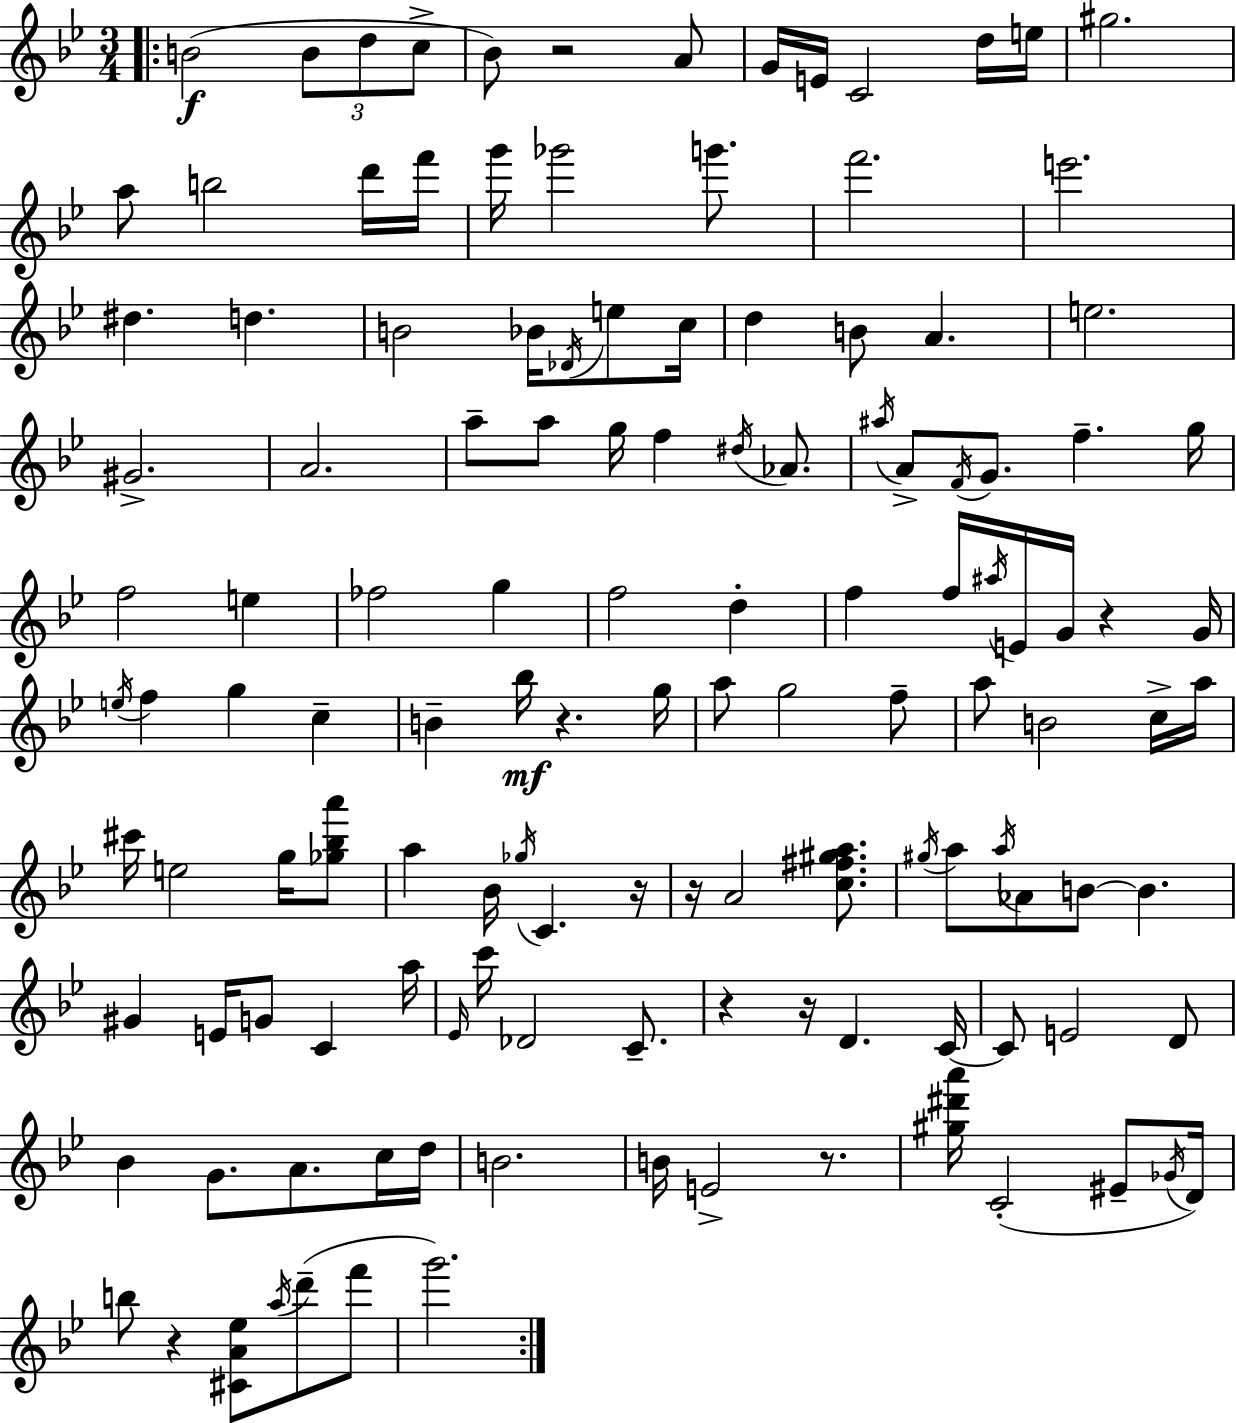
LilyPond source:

{
  \clef treble
  \numericTimeSignature
  \time 3/4
  \key g \minor
  \repeat volta 2 { \bar ".|:" b'2(\f \tuplet 3/2 { b'8 d''8 c''8-> } | bes'8) r2 a'8 | g'16 e'16 c'2 d''16 e''16 | gis''2. | \break a''8 b''2 d'''16 f'''16 | g'''16 ges'''2 g'''8. | f'''2. | e'''2. | \break dis''4. d''4. | b'2 bes'16 \acciaccatura { des'16 } e''8 c''16 | d''4 b'8 a'4. | e''2. | \break gis'2.-> | a'2. | a''8-- a''8 g''16 f''4 \acciaccatura { dis''16 } aes'8. | \acciaccatura { ais''16 } a'8-> \acciaccatura { f'16 } g'8. f''4.-- g''16 | \break f''2 e''4 | fes''2 g''4 | f''2 d''4-. | f''4 f''16 \acciaccatura { ais''16 } e'16 g'16 r4 g'16 | \break \acciaccatura { e''16 } f''4 g''4 c''4-- | b'4-- bes''16\mf r4. g''16 | a''8 g''2 f''8-- | a''8 b'2 c''16-> a''16 | \break cis'''16 e''2 g''16 <ges'' bes'' a'''>8 | a''4 bes'16 \acciaccatura { ges''16 } c'4. r16 | r16 a'2 <c'' fis'' gis'' a''>8. | \acciaccatura { gis''16 } a''8 \acciaccatura { a''16 } aes'8 b'8~ b'4. | \break gis'4 e'16 g'8 c'4 a''16 | \grace { ees'16 } c'''16 des'2 c'8.-- | r4 r16 d'4. c'16~ | c'8 e'2 d'8 | \break bes'4 g'8. a'8. c''16 d''16 | b'2. | b'16 e'2-> r8. | <gis'' dis''' a'''>16 c'2-.( eis'8-- \acciaccatura { ges'16 } d'16) | \break b''8 r4 <cis' a' ees''>8 \acciaccatura { a''16 }( d'''8-- f'''8 | g'''2.) | }
}